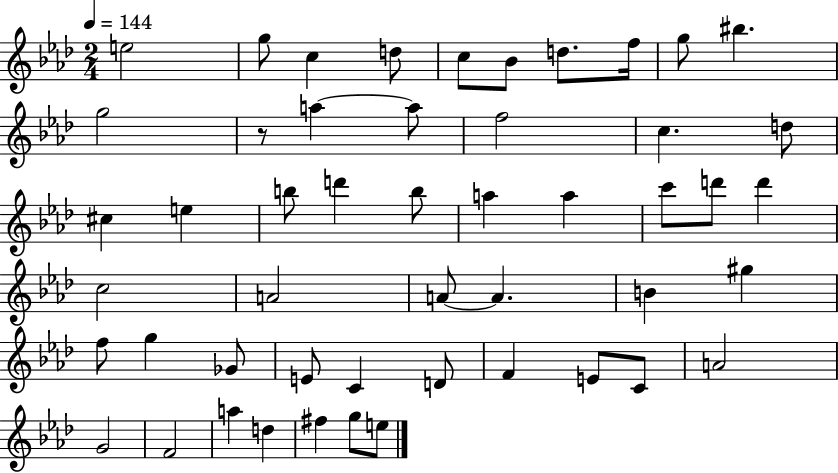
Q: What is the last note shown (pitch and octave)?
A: E5